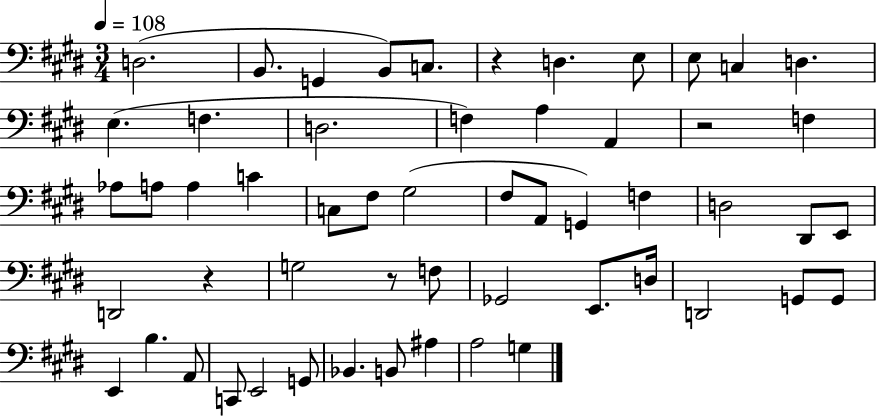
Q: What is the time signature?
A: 3/4